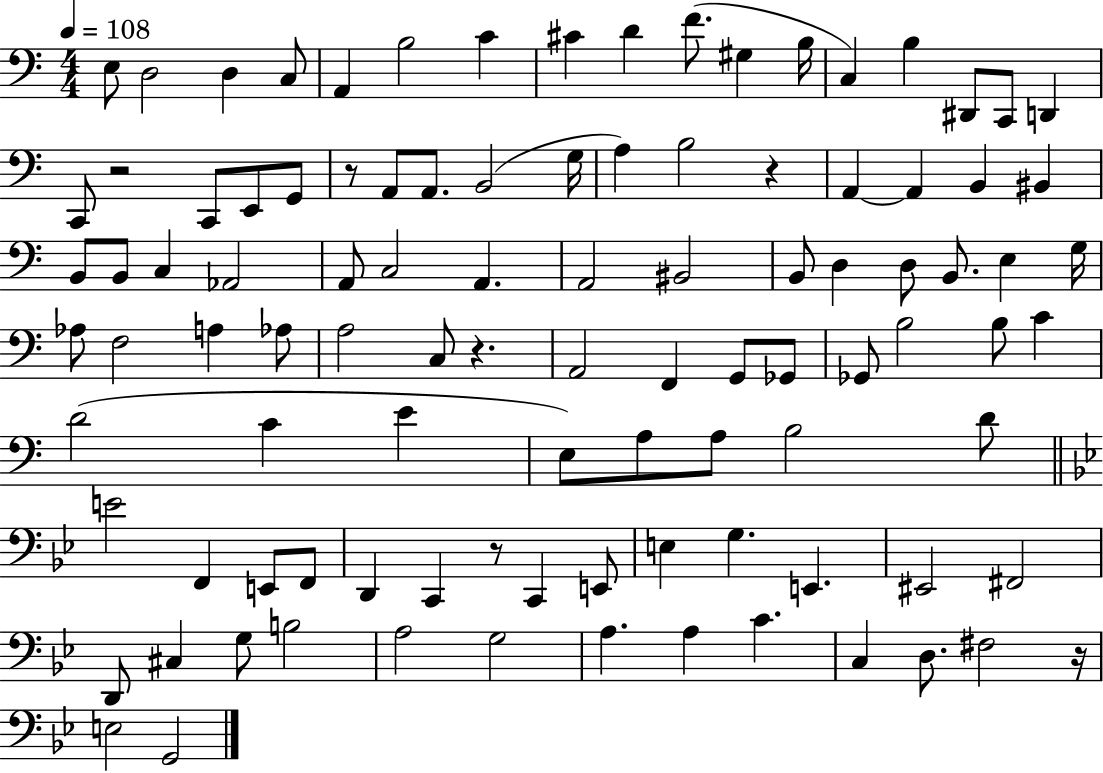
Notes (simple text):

E3/e D3/h D3/q C3/e A2/q B3/h C4/q C#4/q D4/q F4/e. G#3/q B3/s C3/q B3/q D#2/e C2/e D2/q C2/e R/h C2/e E2/e G2/e R/e A2/e A2/e. B2/h G3/s A3/q B3/h R/q A2/q A2/q B2/q B#2/q B2/e B2/e C3/q Ab2/h A2/e C3/h A2/q. A2/h B#2/h B2/e D3/q D3/e B2/e. E3/q G3/s Ab3/e F3/h A3/q Ab3/e A3/h C3/e R/q. A2/h F2/q G2/e Gb2/e Gb2/e B3/h B3/e C4/q D4/h C4/q E4/q E3/e A3/e A3/e B3/h D4/e E4/h F2/q E2/e F2/e D2/q C2/q R/e C2/q E2/e E3/q G3/q. E2/q. E#2/h F#2/h D2/e C#3/q G3/e B3/h A3/h G3/h A3/q. A3/q C4/q. C3/q D3/e. F#3/h R/s E3/h G2/h